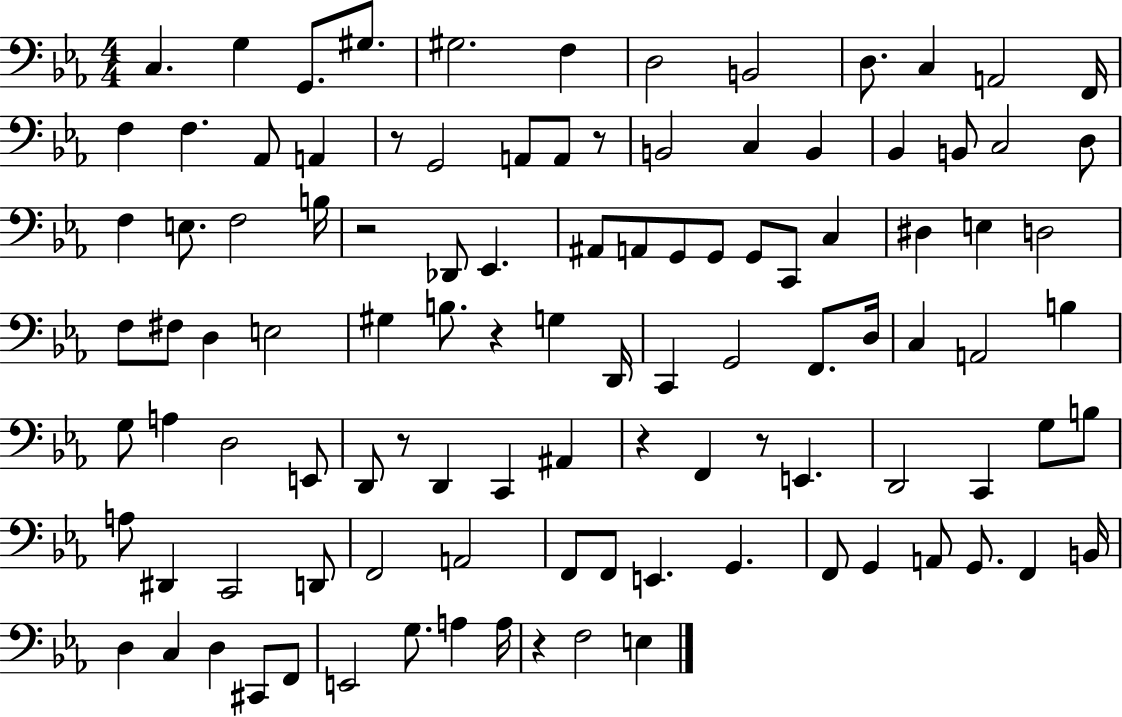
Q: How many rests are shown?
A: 8